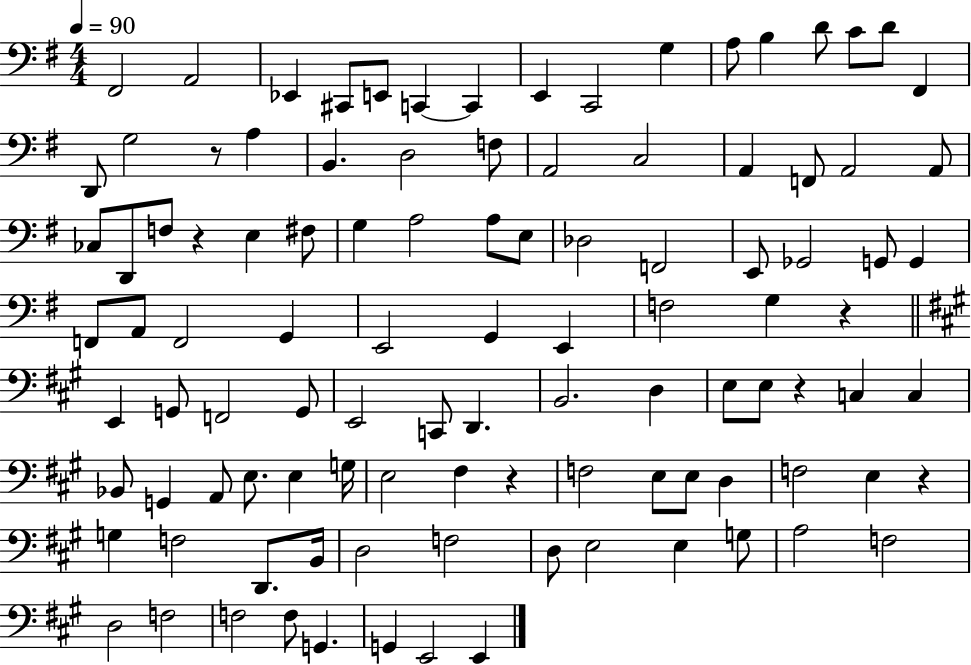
F#2/h A2/h Eb2/q C#2/e E2/e C2/q C2/q E2/q C2/h G3/q A3/e B3/q D4/e C4/e D4/e F#2/q D2/e G3/h R/e A3/q B2/q. D3/h F3/e A2/h C3/h A2/q F2/e A2/h A2/e Cb3/e D2/e F3/e R/q E3/q F#3/e G3/q A3/h A3/e E3/e Db3/h F2/h E2/e Gb2/h G2/e G2/q F2/e A2/e F2/h G2/q E2/h G2/q E2/q F3/h G3/q R/q E2/q G2/e F2/h G2/e E2/h C2/e D2/q. B2/h. D3/q E3/e E3/e R/q C3/q C3/q Bb2/e G2/q A2/e E3/e. E3/q G3/s E3/h F#3/q R/q F3/h E3/e E3/e D3/q F3/h E3/q R/q G3/q F3/h D2/e. B2/s D3/h F3/h D3/e E3/h E3/q G3/e A3/h F3/h D3/h F3/h F3/h F3/e G2/q. G2/q E2/h E2/q